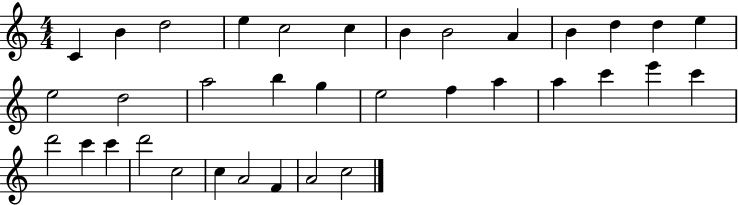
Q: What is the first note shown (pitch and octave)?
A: C4